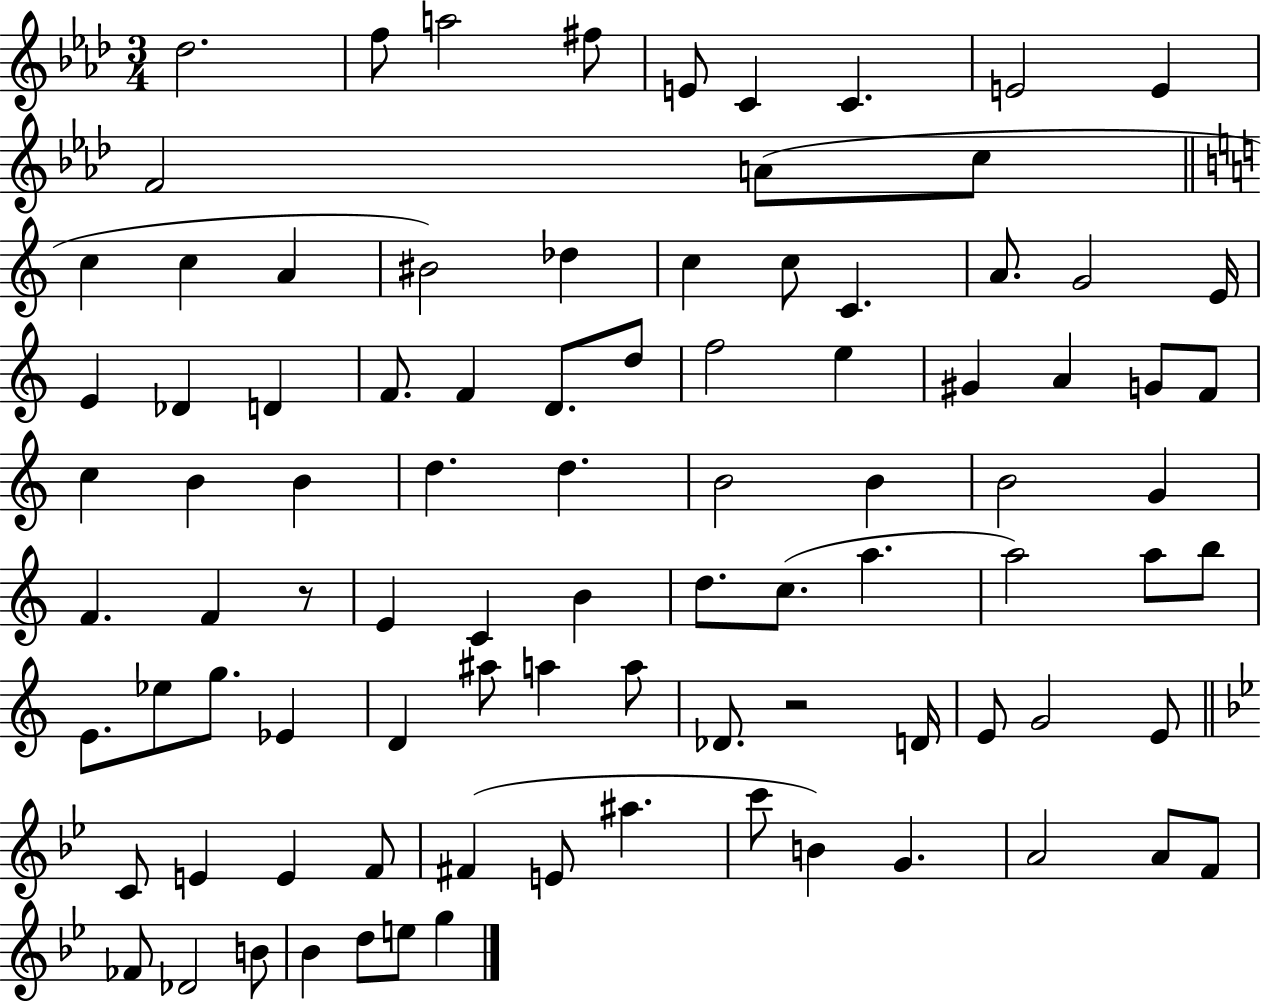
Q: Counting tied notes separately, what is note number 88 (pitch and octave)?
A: E5